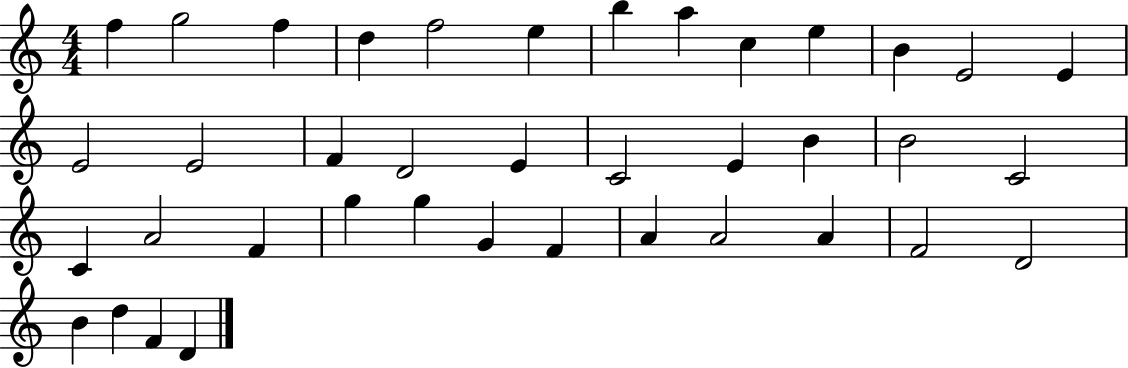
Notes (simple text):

F5/q G5/h F5/q D5/q F5/h E5/q B5/q A5/q C5/q E5/q B4/q E4/h E4/q E4/h E4/h F4/q D4/h E4/q C4/h E4/q B4/q B4/h C4/h C4/q A4/h F4/q G5/q G5/q G4/q F4/q A4/q A4/h A4/q F4/h D4/h B4/q D5/q F4/q D4/q